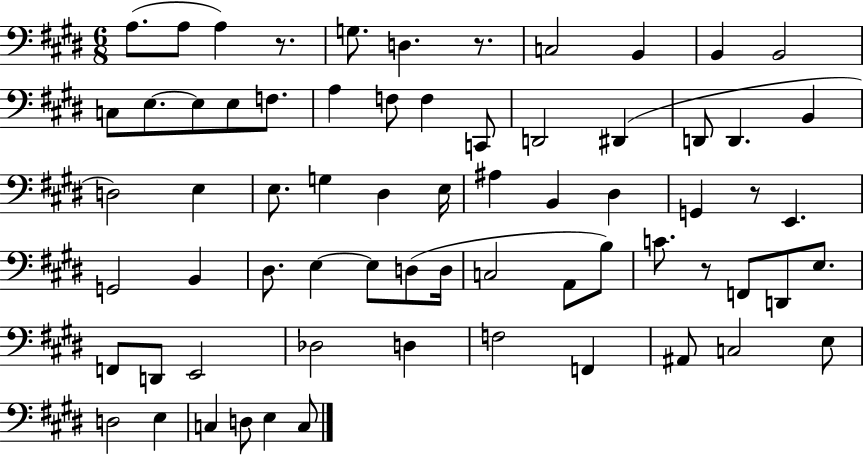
A3/e. A3/e A3/q R/e. G3/e. D3/q. R/e. C3/h B2/q B2/q B2/h C3/e E3/e. E3/e E3/e F3/e. A3/q F3/e F3/q C2/e D2/h D#2/q D2/e D2/q. B2/q D3/h E3/q E3/e. G3/q D#3/q E3/s A#3/q B2/q D#3/q G2/q R/e E2/q. G2/h B2/q D#3/e. E3/q E3/e D3/e D3/s C3/h A2/e B3/e C4/e. R/e F2/e D2/e E3/e. F2/e D2/e E2/h Db3/h D3/q F3/h F2/q A#2/e C3/h E3/e D3/h E3/q C3/q D3/e E3/q C3/e